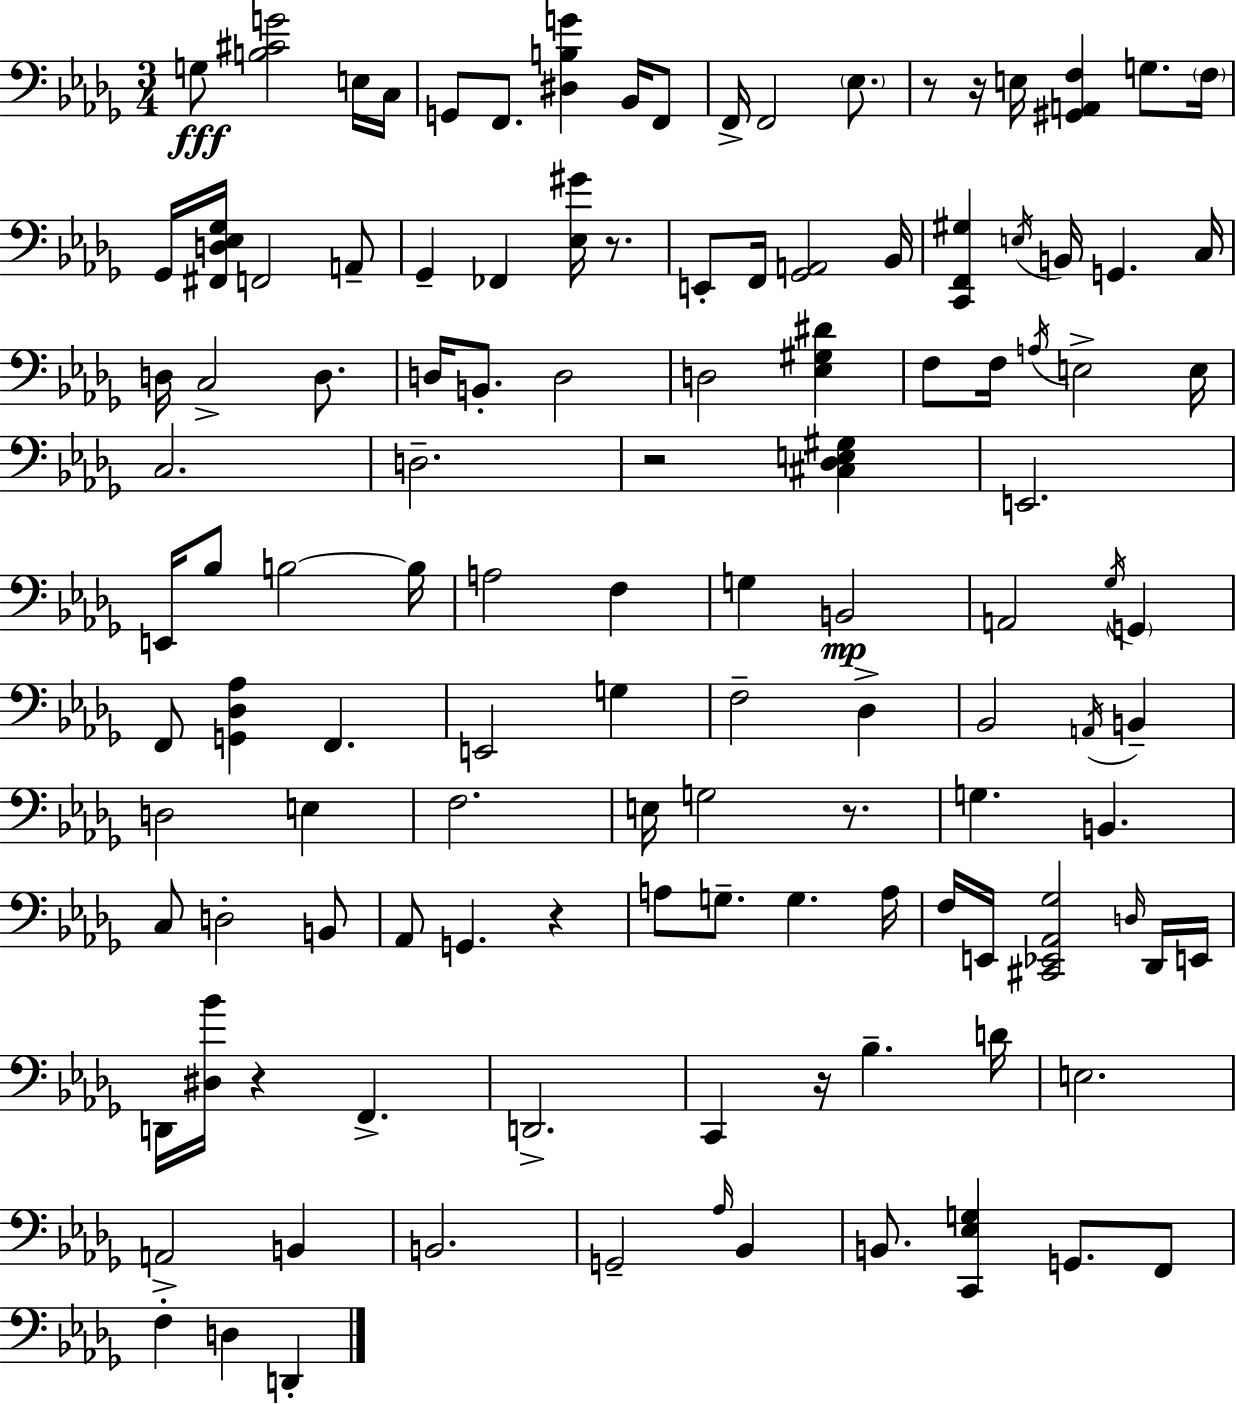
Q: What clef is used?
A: bass